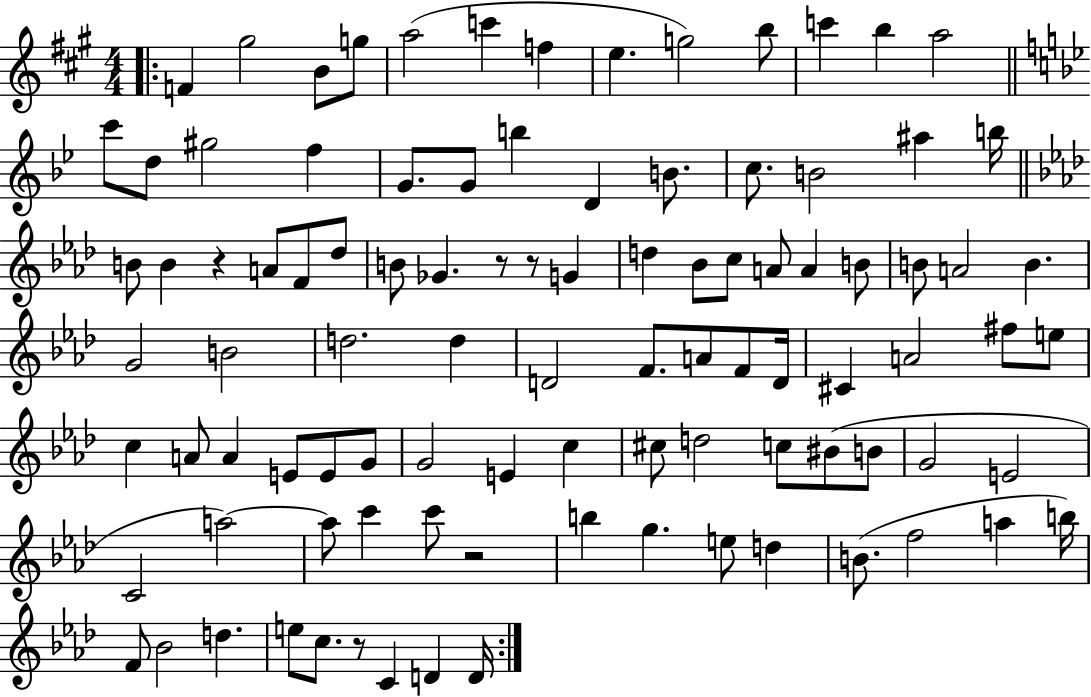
F4/q G#5/h B4/e G5/e A5/h C6/q F5/q E5/q. G5/h B5/e C6/q B5/q A5/h C6/e D5/e G#5/h F5/q G4/e. G4/e B5/q D4/q B4/e. C5/e. B4/h A#5/q B5/s B4/e B4/q R/q A4/e F4/e Db5/e B4/e Gb4/q. R/e R/e G4/q D5/q Bb4/e C5/e A4/e A4/q B4/e B4/e A4/h B4/q. G4/h B4/h D5/h. D5/q D4/h F4/e. A4/e F4/e D4/s C#4/q A4/h F#5/e E5/e C5/q A4/e A4/q E4/e E4/e G4/e G4/h E4/q C5/q C#5/e D5/h C5/e B#4/e B4/e G4/h E4/h C4/h A5/h A5/e C6/q C6/e R/h B5/q G5/q. E5/e D5/q B4/e. F5/h A5/q B5/s F4/e Bb4/h D5/q. E5/e C5/e. R/e C4/q D4/q D4/s